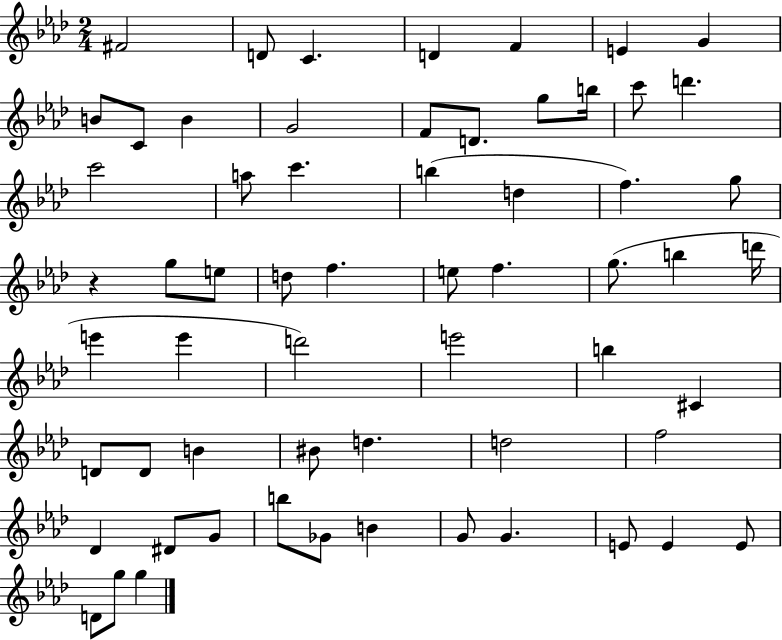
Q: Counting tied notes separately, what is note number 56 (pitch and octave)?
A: E4